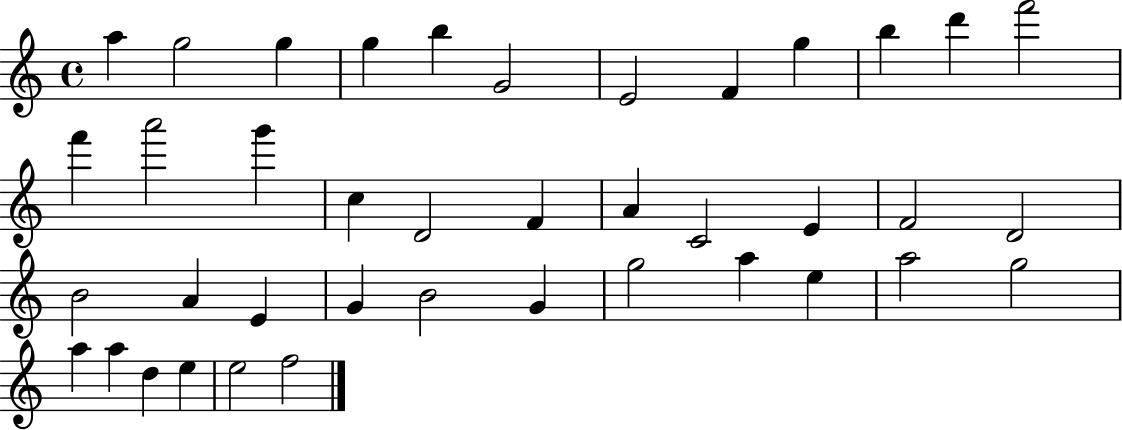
{
  \clef treble
  \time 4/4
  \defaultTimeSignature
  \key c \major
  a''4 g''2 g''4 | g''4 b''4 g'2 | e'2 f'4 g''4 | b''4 d'''4 f'''2 | \break f'''4 a'''2 g'''4 | c''4 d'2 f'4 | a'4 c'2 e'4 | f'2 d'2 | \break b'2 a'4 e'4 | g'4 b'2 g'4 | g''2 a''4 e''4 | a''2 g''2 | \break a''4 a''4 d''4 e''4 | e''2 f''2 | \bar "|."
}